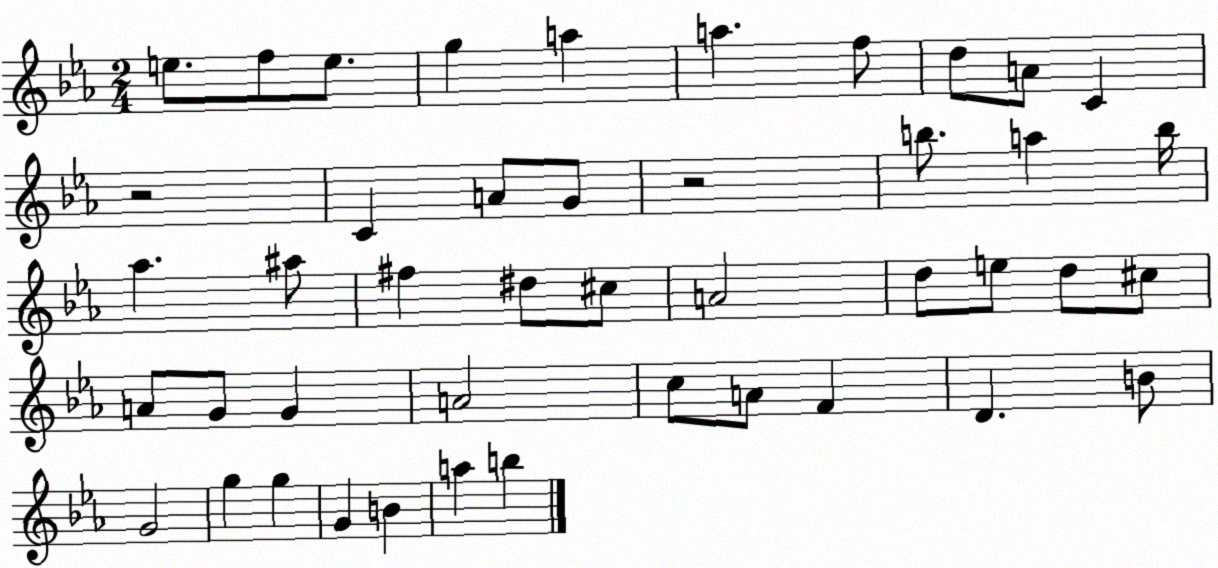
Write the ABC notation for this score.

X:1
T:
M:2/4
L:1/8
K:Eb
=e3/2 f =e3/2 | g2 =a2 | =a3 f | d =A C2 |
z4 | C2 =A G | z4 | =b3/2 =a2 =b/2 |
a3 ^a | ^f2 ^d ^c | =A4 | d =e d ^c |
=A G G2 | =A4 | c =A F2 | D3 =B |
G4 | g2 g2 | G2 =B2 | =a2 =b2 |]